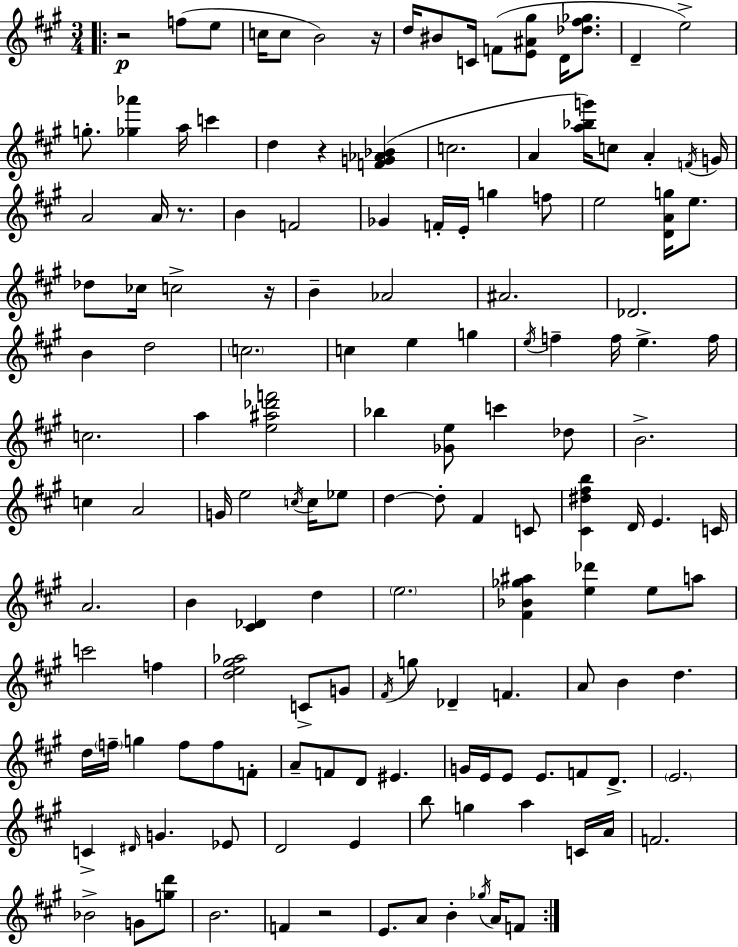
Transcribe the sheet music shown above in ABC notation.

X:1
T:
M:3/4
L:1/8
K:A
|: !p!z4 (=f e | =c/2 =c B4) z/2 | d/2 ^B =C/2 (=F [E^Ag] D/2 [_d^f_g]3/2 | !tenuto!D2 !accent!e4) |
.=g3/2 [_g_a']2 =a/2 =c'2 | d2 z2 ([=F=G_A_B]2 | =c6 | A2 [a_b=g']/2) =c .A2 {/=F/2} =G/2 |
A4 A/2 z3/2 | B2 =F4 | _G2 .=F/2 .E/2 =g2 =f | e4 [DA=g]/2 e3/2 |
_d _c/2 !accent!=c4 z/2 | !tenuto!B2 _A4 | ^A6 | _D6 |
B2 d4 | =c6 | =c2 e2 =g2 | {/e/2} !tenuto!=f2 =f/2 !accent!e3 =f/2 |
=c6 | a2 [e^a_d'=f']4 | _b2 [_Ge] =c'2 _d | !accent!B6 |
=c2 A4 | =G/2 e4 {/=c/2} =c/2 _e | d2- .d F2 =C | [C^dfb]2 =D/2 E3 =C/2 |
A6 | B2 [C_D]2 =d2 | e6 | [F_B_g^a]2 [e_d']2 e =a |
=c'4 =f2 | [deg_a]4 !accent!=C =G | {/F/2} =g !tenuto!_D2 =F3 | A B2 d3 |
d/2 !tenuto!=f/2 =g2 =f =f .=F | !tenuto!A =F D ^E3 | =G/2 E/2 E E3/2 =F !accent!D3/2 | E6 |
!accent!=C2 {^D/2} =G3 _E | D4 E2 | b =g2 a2 =C/2 A/2 | =F6 |
!accent!_B4 =G [=gd'] | B6 | =F2 z4 | E3/2 A .B2 {/_g/2} A/2 =F :|